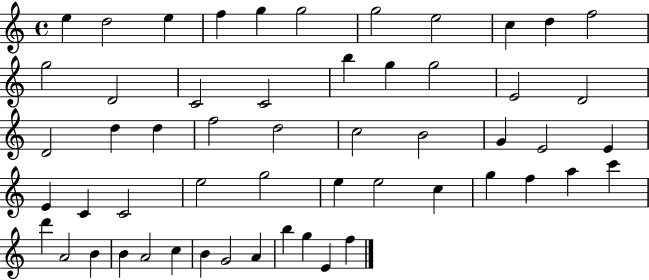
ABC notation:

X:1
T:
M:C
L:1/8
K:C
e2 d4 e2 | f2 g2 g4 | g4 e4 | c2 d2 f4 |
g4 D4 | C4 C4 | b2 g2 g4 | E4 D4 |
D4 d2 d2 | f4 d4 | c4 B4 | G2 E4 E2 |
E2 C2 C4 | e4 g4 | e2 e4 c2 | g2 f2 a2 c'2 |
d'2 A4 B2 | B2 A4 c2 | B2 G4 A2 | b2 g2 E2 f2 |]